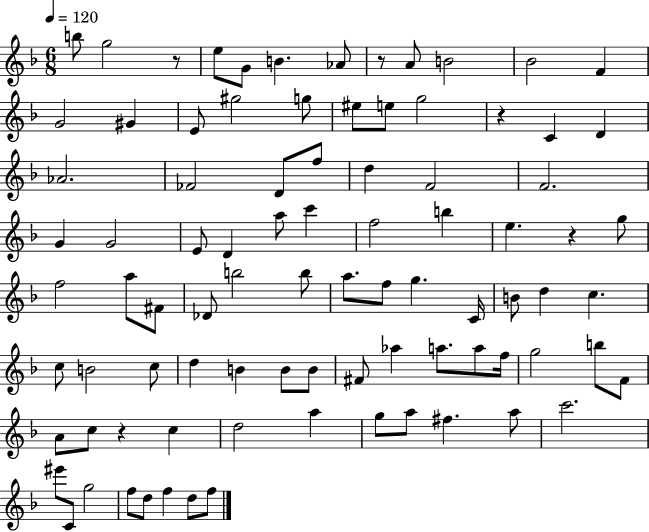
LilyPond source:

{
  \clef treble
  \numericTimeSignature
  \time 6/8
  \key f \major
  \tempo 4 = 120
  b''8 g''2 r8 | e''8 g'8 b'4. aes'8 | r8 a'8 b'2 | bes'2 f'4 | \break g'2 gis'4 | e'8 gis''2 g''8 | eis''8 e''8 g''2 | r4 c'4 d'4 | \break aes'2. | fes'2 d'8 f''8 | d''4 f'2 | f'2. | \break g'4 g'2 | e'8 d'4 a''8 c'''4 | f''2 b''4 | e''4. r4 g''8 | \break f''2 a''8 fis'8 | des'8 b''2 b''8 | a''8. f''8 g''4. c'16 | b'8 d''4 c''4. | \break c''8 b'2 c''8 | d''4 b'4 b'8 b'8 | fis'8 aes''4 a''8. a''8 f''16 | g''2 b''8 f'8 | \break a'8 c''8 r4 c''4 | d''2 a''4 | g''8 a''8 fis''4. a''8 | c'''2. | \break eis'''8 c'8 g''2 | f''8 d''8 f''4 d''8 f''8 | \bar "|."
}